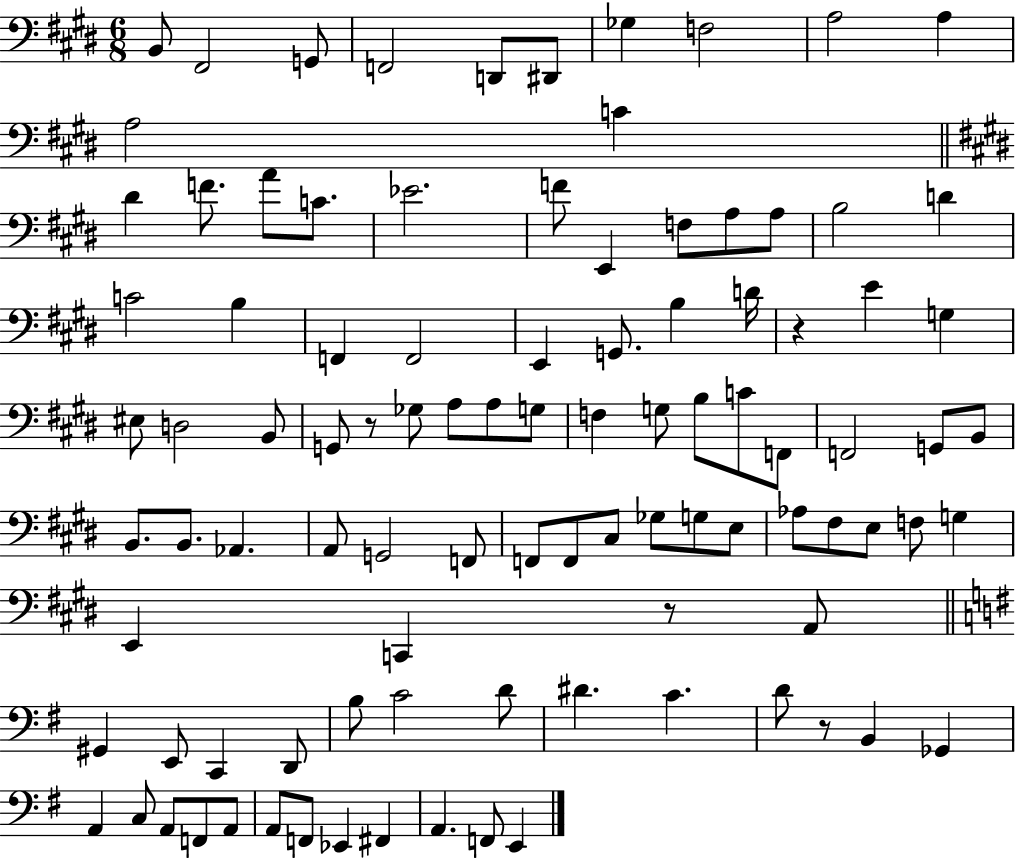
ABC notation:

X:1
T:
M:6/8
L:1/8
K:E clef=bass
B,, F,,4 =G,, | =F,,4 =D,, ^D,, | _G,2 =F,4 | A,4 A,2 |
A,4 =C2 ||
K:E clef=bass
D2 =F3/2 A =C3/2 | _E6 | =F E,,2 =F, A, A, | B,4 =D2 |
=C4 B,2 | =F,,2 =F,,4 | E,,2 =G,,3/2 B,2 =D/2 | z2 E2 =G,2 |
^E, =D,4 B,, | =G,, z _G, A, A, =G, | =F,2 =G, B, =C =F,, | =F,,4 =G,, B,, |
B,,3/2 B,,3/2 _A,,3 | A,, =G,,4 =F,, | =F,, =F,, C, _G, =G, E, | _A, F, E, =F, =G,2 |
E,,2 =C,,2 z A,, ||
K:G clef=bass
^G,,2 E,, C,,2 D,, | B, C4 D | ^D3 C3 | D z B,,2 _G,,2 |
A,,2 C, A,, =F,, A,, | A,, =F,, _E,,2 ^F,,2 | A,,3 =F,, E,,2 |]